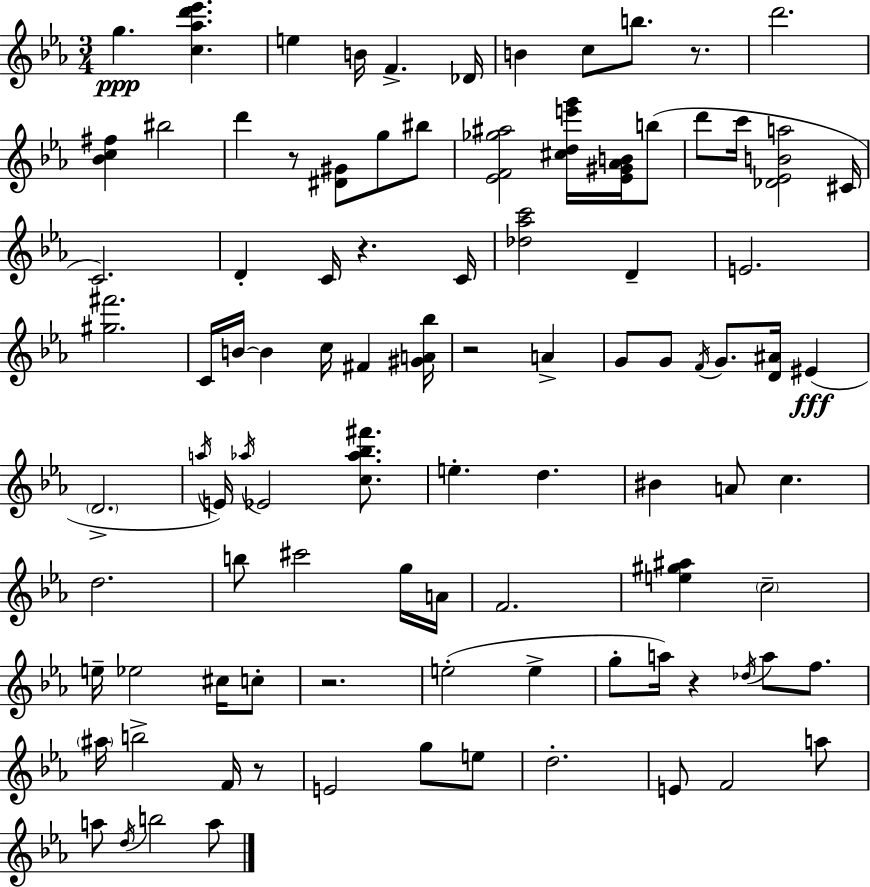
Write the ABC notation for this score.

X:1
T:
M:3/4
L:1/8
K:Cm
!ppp!g3 [cad'e']3 | =e2 =B/2 !accent!F3 _D/2 | =B2 c =b3/2 z3/2 | d'6 |
[Bc^f]2 ^b4 | d'2 z [^D^G] =g ^b | [EF_g^a]4 [^cd=e'=g']/2 [_E^G_A=B]/2 (=b | d' c'/2 [_DE=B=a]4 ^C/2 |
C6) | .D2 C/2 z3 C/2 | [_dac']4 !tenuto!=D2 | =E6 |
[^g^f']6 | C/2 =B/2- =B2 c/2 ^F2 [^G=A_b]/2 | z4 !accent!=A2 | G G {/F/2} G3/2 [D^A]/2 (!fff!^E2 |
!accent!D6 | {/=a/2} =E/2) {/_a/2} _E4 [c_ab^f']3/2 | .=e3 d3 | ^B2 =A c3 |
d6 | =b ^c'4 g/2 =A/2 | F6 | [=e^g^a]2 !tenuto!c4 |
!tenuto!=e/2 _e4 ^c/2 .=c | z6 | (.=e4 !accent!=e2 | .g =a/2) z2 {/_d/2} =a f3/2 |
^a/2 !accent!=b4 F/2 z | =E4 g =e | .d6 | =E F4 =a |
=a {/d/2} =b4 =a |]